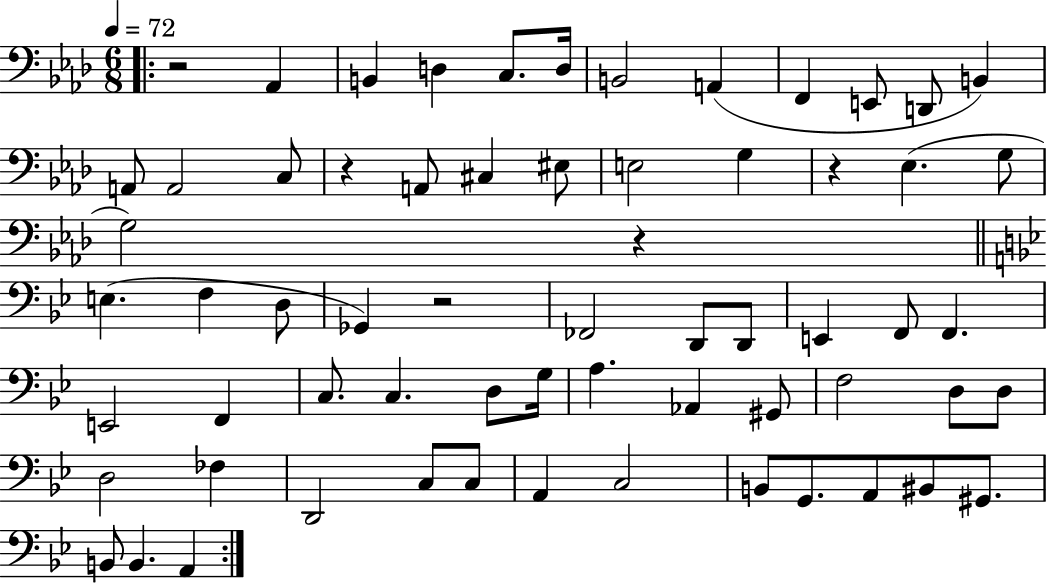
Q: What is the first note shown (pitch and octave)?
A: Ab2